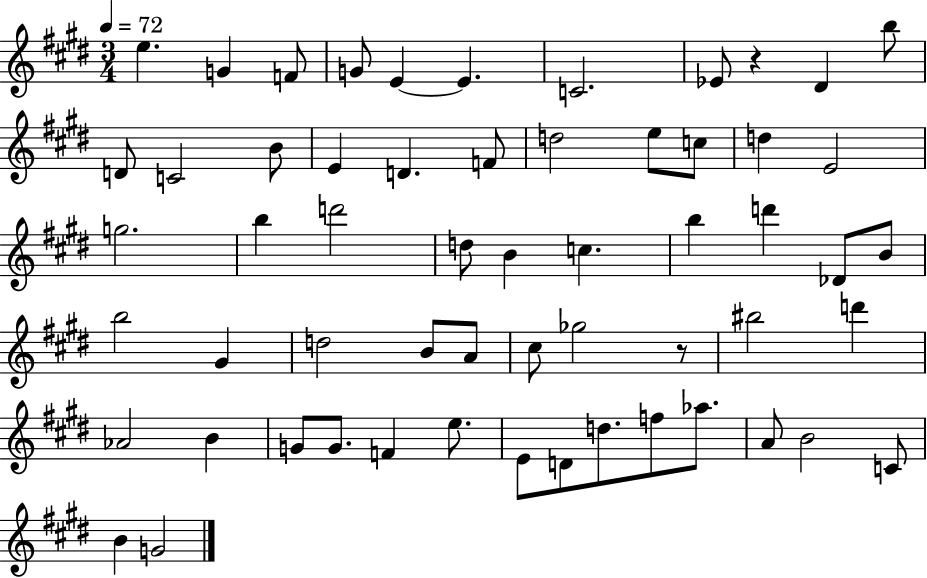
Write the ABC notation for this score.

X:1
T:
M:3/4
L:1/8
Q:1/4=72
K:E
e3 =G2 =F | =G E2- E3 | =C6 | _E z2 D2 b |
=D =C4 B | E2 =D3 =F | =d4 e =c | =d2 E4 |
=g6 | b2 =d'4 | =d B2 =c3 | b2 =d'2 _D B |
b4 G2 | =d4 B A | c _g4 z | ^b4 =d'2 |
_A4 B2 | =G =G3/2 =F2 e3/2 | E =D =d3/2 =f _a3/2 | A B4 =C |
B2 =G4 |]